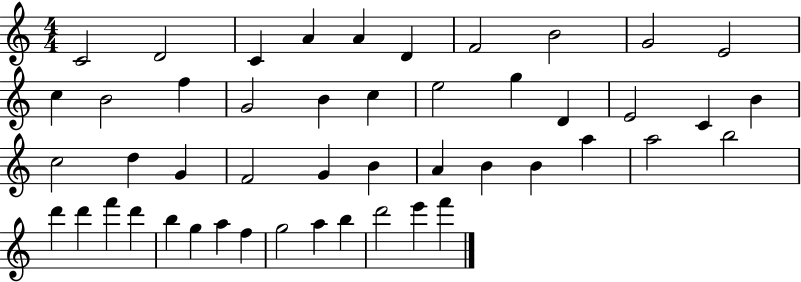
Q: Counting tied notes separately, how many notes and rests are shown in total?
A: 48